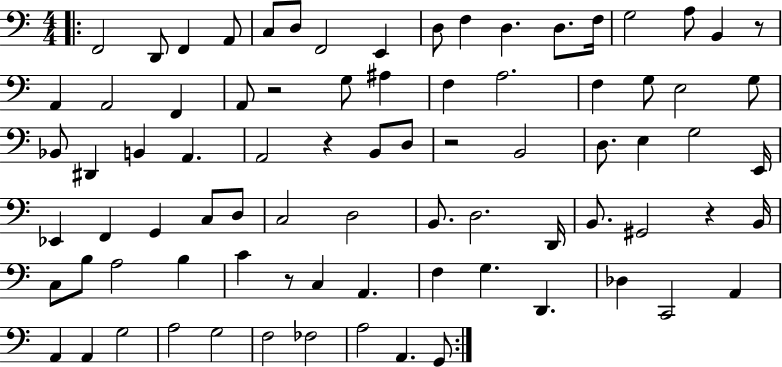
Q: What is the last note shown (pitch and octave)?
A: G2